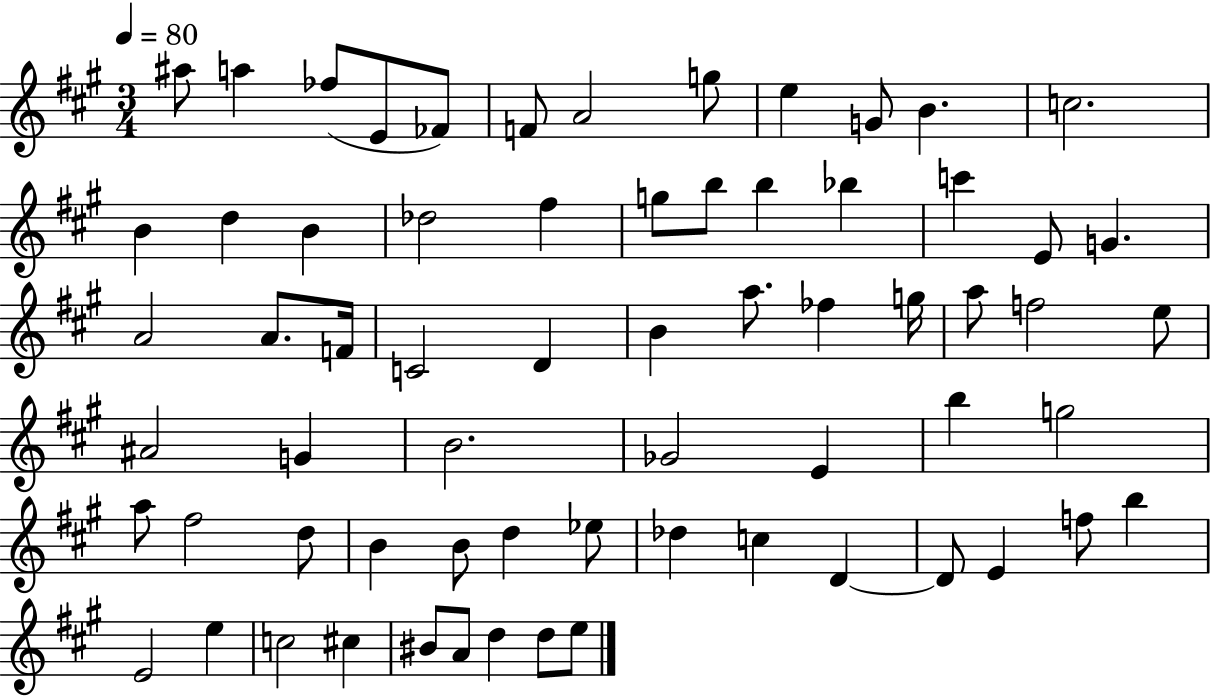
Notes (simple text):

A#5/e A5/q Fb5/e E4/e Fb4/e F4/e A4/h G5/e E5/q G4/e B4/q. C5/h. B4/q D5/q B4/q Db5/h F#5/q G5/e B5/e B5/q Bb5/q C6/q E4/e G4/q. A4/h A4/e. F4/s C4/h D4/q B4/q A5/e. Fb5/q G5/s A5/e F5/h E5/e A#4/h G4/q B4/h. Gb4/h E4/q B5/q G5/h A5/e F#5/h D5/e B4/q B4/e D5/q Eb5/e Db5/q C5/q D4/q D4/e E4/q F5/e B5/q E4/h E5/q C5/h C#5/q B#4/e A4/e D5/q D5/e E5/e